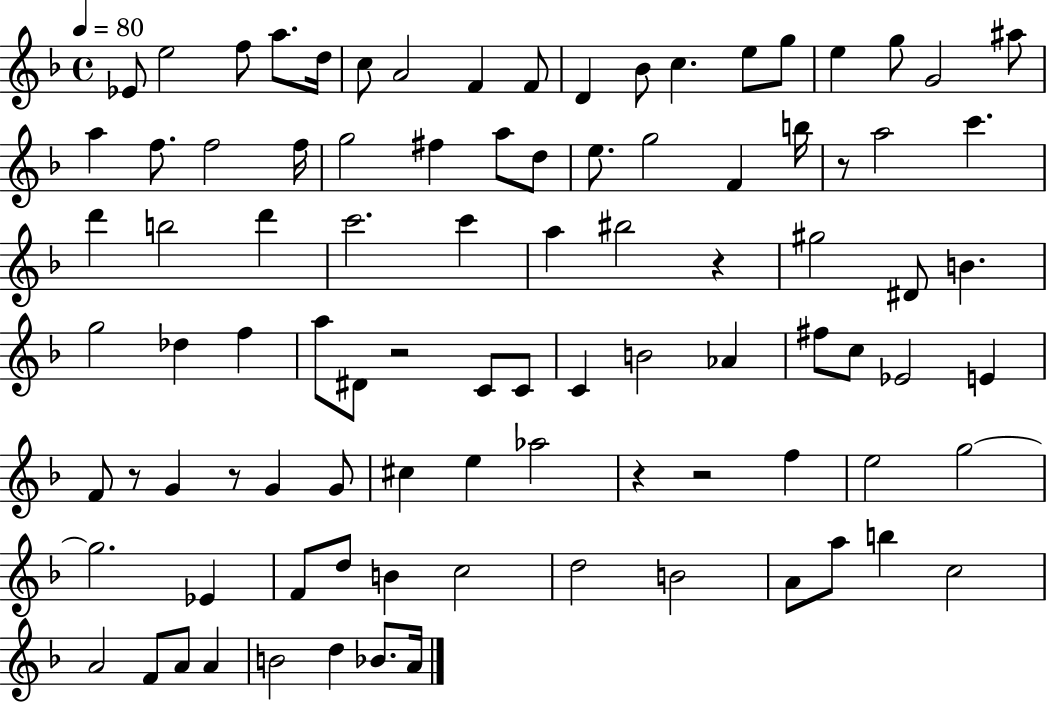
{
  \clef treble
  \time 4/4
  \defaultTimeSignature
  \key f \major
  \tempo 4 = 80
  ees'8 e''2 f''8 a''8. d''16 | c''8 a'2 f'4 f'8 | d'4 bes'8 c''4. e''8 g''8 | e''4 g''8 g'2 ais''8 | \break a''4 f''8. f''2 f''16 | g''2 fis''4 a''8 d''8 | e''8. g''2 f'4 b''16 | r8 a''2 c'''4. | \break d'''4 b''2 d'''4 | c'''2. c'''4 | a''4 bis''2 r4 | gis''2 dis'8 b'4. | \break g''2 des''4 f''4 | a''8 dis'8 r2 c'8 c'8 | c'4 b'2 aes'4 | fis''8 c''8 ees'2 e'4 | \break f'8 r8 g'4 r8 g'4 g'8 | cis''4 e''4 aes''2 | r4 r2 f''4 | e''2 g''2~ | \break g''2. ees'4 | f'8 d''8 b'4 c''2 | d''2 b'2 | a'8 a''8 b''4 c''2 | \break a'2 f'8 a'8 a'4 | b'2 d''4 bes'8. a'16 | \bar "|."
}